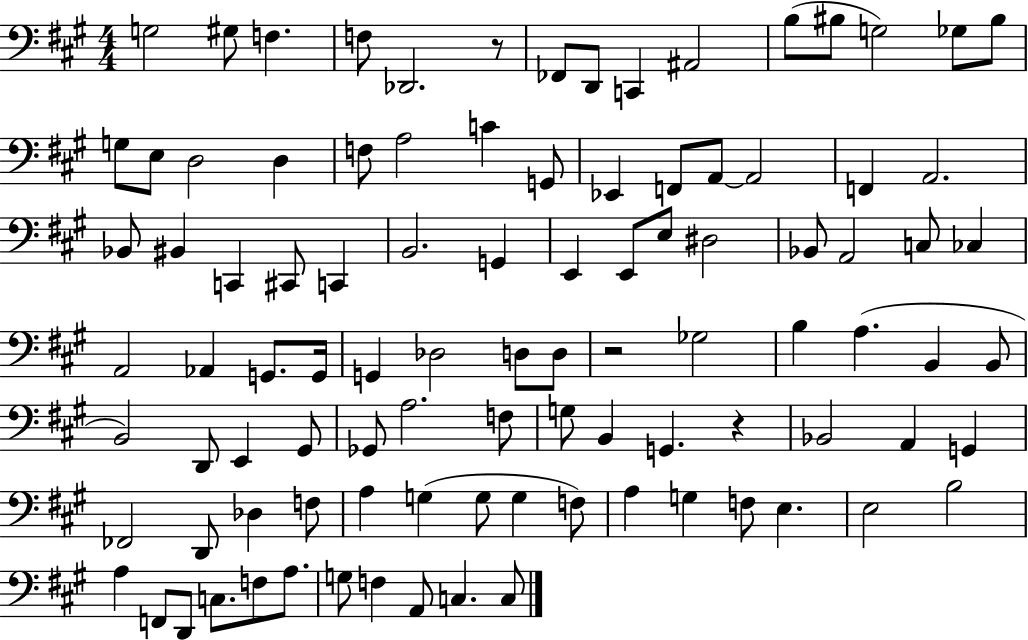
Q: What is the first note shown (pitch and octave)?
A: G3